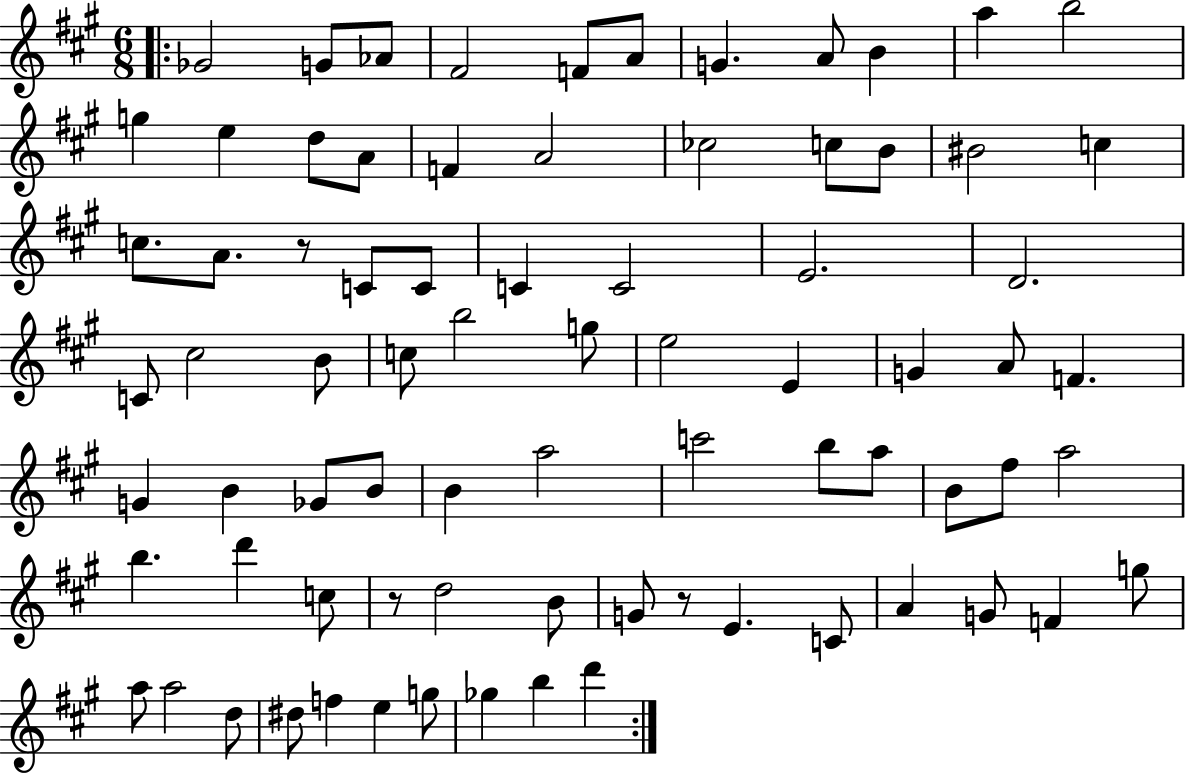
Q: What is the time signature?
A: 6/8